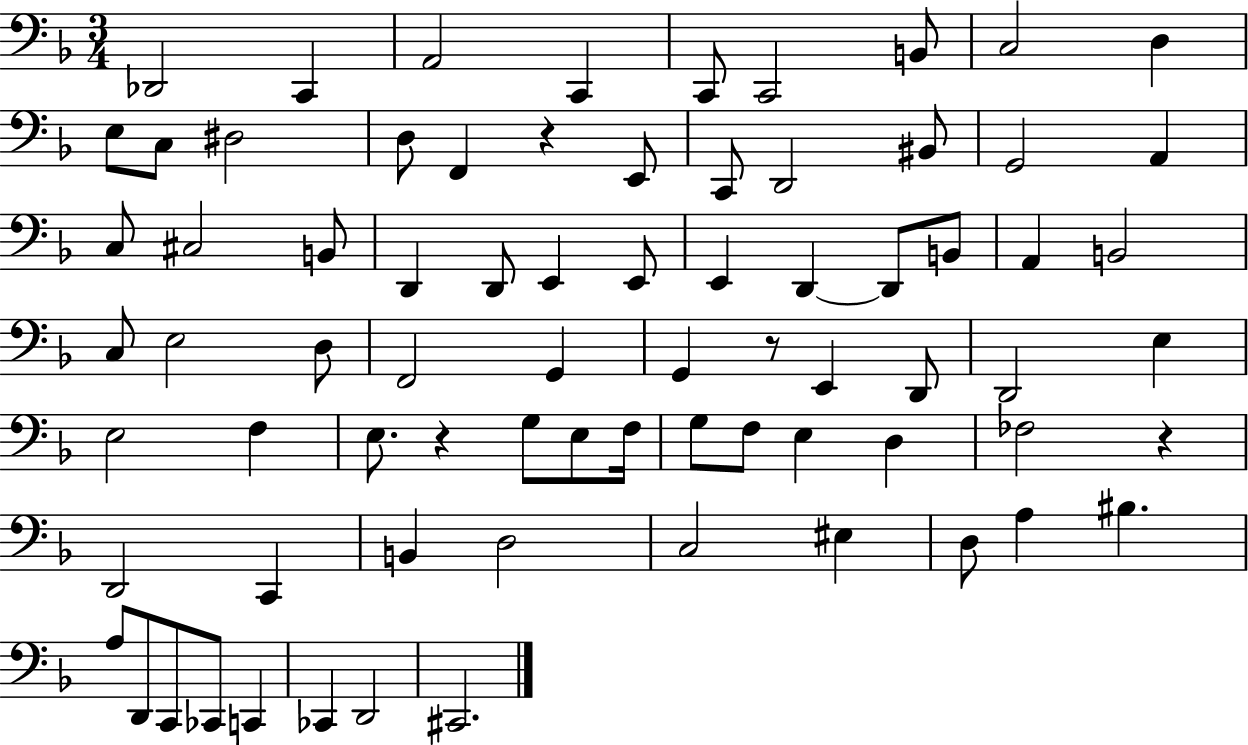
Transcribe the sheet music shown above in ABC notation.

X:1
T:
M:3/4
L:1/8
K:F clef=bass
_D,,4 C,,2 | A,,4 C,,2 | C,, C,,4 =B,, | C,4 D,2 |
E, C, ^D,4 | D, F,,2 z2 E,, | C,, D,,4 ^B,, | G,,4 A,,2 |
C, ^C,4 =B,, | D,,2 D,, E,,2 E,, | E,,2 D,,2- D,, =B,, | A,,2 =B,,4 |
C, E,4 D, | F,,4 G,,2 | G,,2 z E,,2 D,, | D,,4 E,2 |
E,4 F,2 | E,3/2 z2 G, E, F,/2 | G, F, E,2 D,2 | _F,4 z2 |
D,,4 C,,2 | =B,,2 D,4 | C,4 ^E,2 | D, A,2 ^B,3 |
A, D,, C,, _C,, =C,,2 | _C,,2 D,,4 | ^C,,6 |]